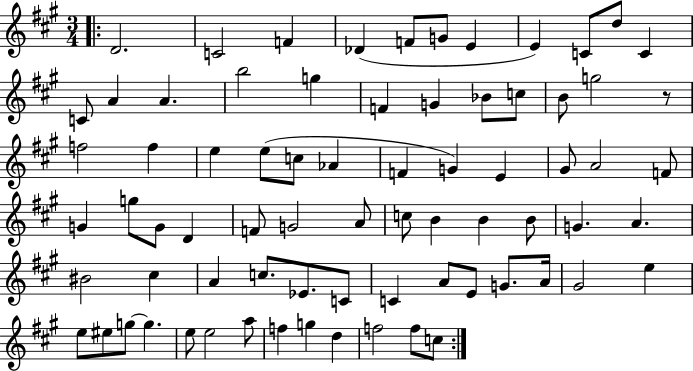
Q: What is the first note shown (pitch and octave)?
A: D4